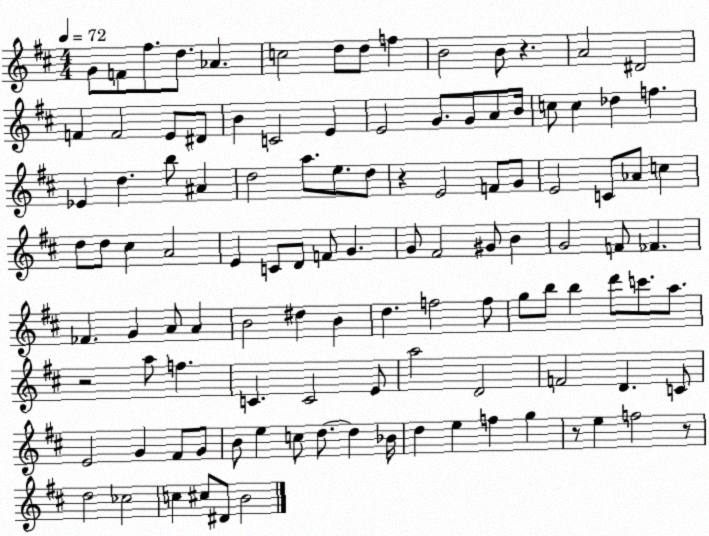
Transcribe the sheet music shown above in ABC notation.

X:1
T:
M:4/4
L:1/8
Q:1/4=72
K:D
G =F ^f3/2 d3/2 _A3 | =c4 d d =f2 | B4 B z3 | A4 ^D4 |
=F2 =F4 E ^D | B2 =C4 E2 | E4 G3/2 G A B/2 | =c =c2 _d2 =f3 |
_E2 d3 b ^A2 | d4 a3/2 e3/2 d | z2 E4 =F G | E4 =C _A =c2 |
d d c2 A4 | E2 =C D =F G3 | G F4 ^G B2 | G4 =F _F3 |
_F3 G2 A A2 | B4 ^d2 B2 | d3 =f4 =f | g b b2 d' =c'3/2 a3/2 |
z4 a =f3 | =C3 =C4 E | a4 D4 | =F4 D3 =C |
E4 G2 F G | B e2 =c d3/2- d2 _B/2 | d2 e2 =f2 g2 | z e2 =f4 z |
d4 _c4 | =c2 ^c ^D B4 |]